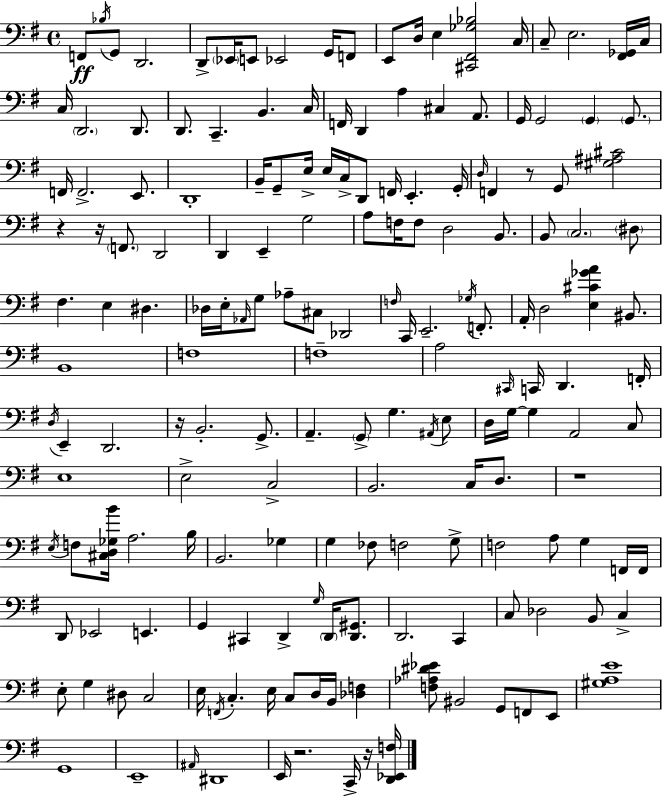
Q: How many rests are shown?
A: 7